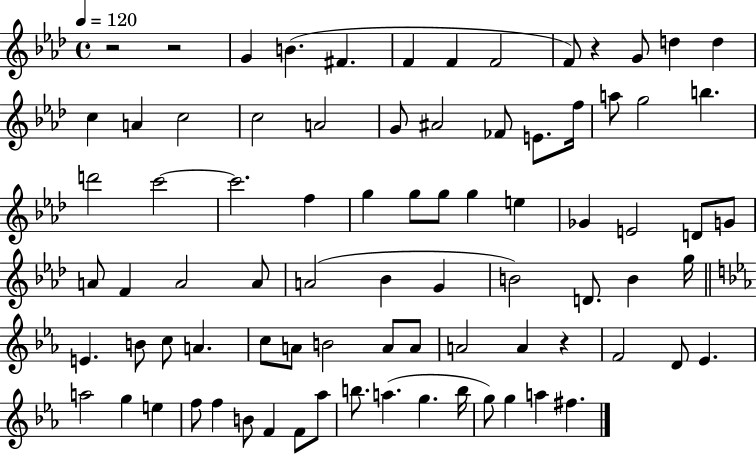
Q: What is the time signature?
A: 4/4